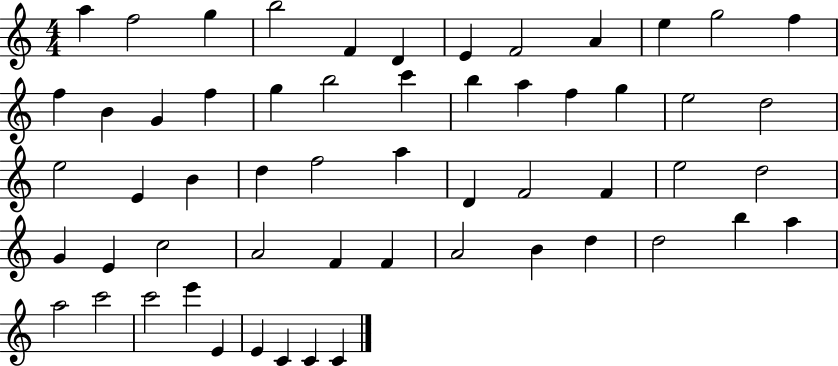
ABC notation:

X:1
T:
M:4/4
L:1/8
K:C
a2 f4 g2 | b4 F2 D2 | E2 F4 A2 | e2 g4 f2 |
f2 B2 G2 f2 | g2 b4 c'2 | b2 a2 f2 g2 | e4 d4 |
e4 E2 B2 | d2 f4 a2 | D2 F4 F2 | e4 d4 |
G2 E2 c4 | A4 F2 F2 | A4 B2 d2 | d4 b2 a2 |
a4 c'4 | c'4 e'2 E2 | E2 C2 C2 C2 |]